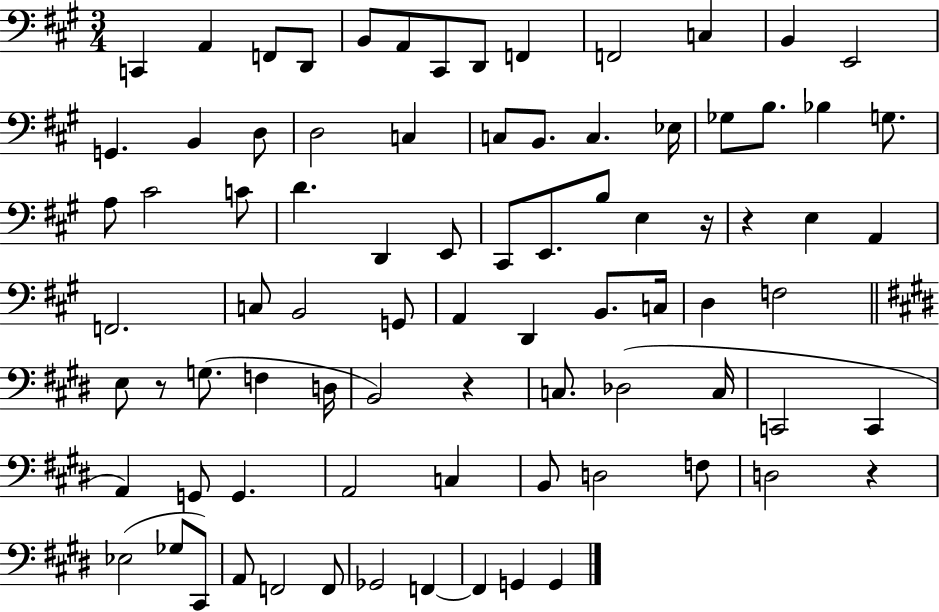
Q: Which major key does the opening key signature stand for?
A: A major